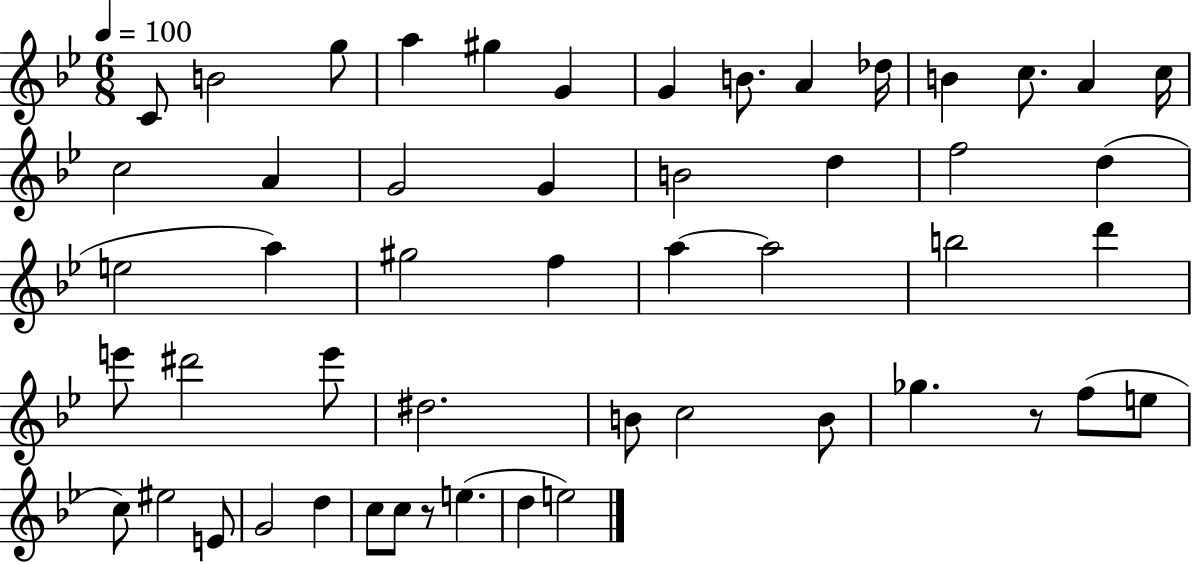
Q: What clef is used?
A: treble